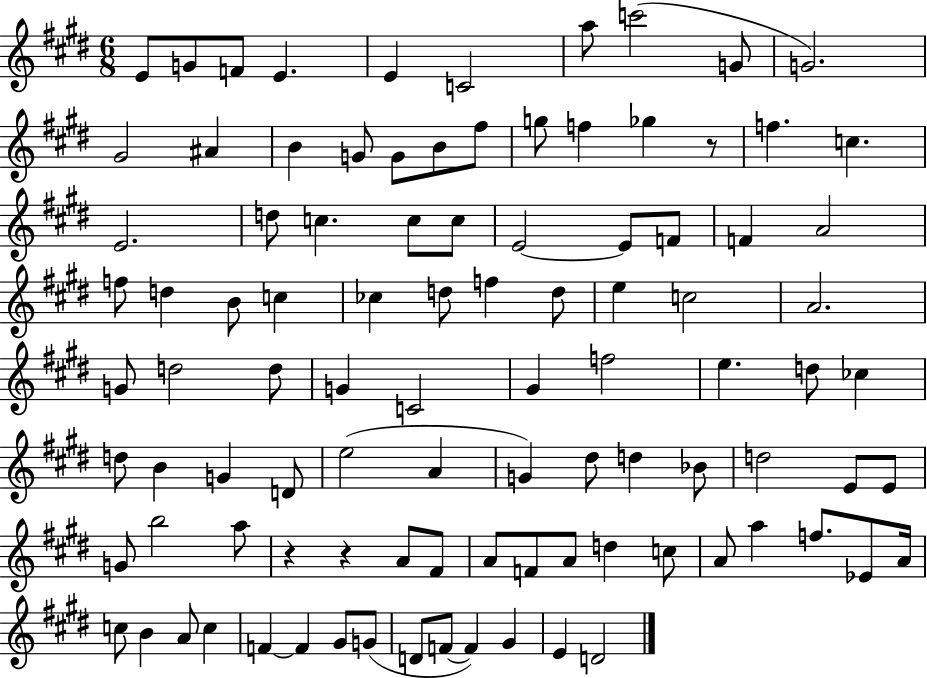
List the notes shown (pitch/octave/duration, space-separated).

E4/e G4/e F4/e E4/q. E4/q C4/h A5/e C6/h G4/e G4/h. G#4/h A#4/q B4/q G4/e G4/e B4/e F#5/e G5/e F5/q Gb5/q R/e F5/q. C5/q. E4/h. D5/e C5/q. C5/e C5/e E4/h E4/e F4/e F4/q A4/h F5/e D5/q B4/e C5/q Cb5/q D5/e F5/q D5/e E5/q C5/h A4/h. G4/e D5/h D5/e G4/q C4/h G#4/q F5/h E5/q. D5/e Cb5/q D5/e B4/q G4/q D4/e E5/h A4/q G4/q D#5/e D5/q Bb4/e D5/h E4/e E4/e G4/e B5/h A5/e R/q R/q A4/e F#4/e A4/e F4/e A4/e D5/q C5/e A4/e A5/q F5/e. Eb4/e A4/s C5/e B4/q A4/e C5/q F4/q F4/q G#4/e G4/e D4/e F4/e F4/q G#4/q E4/q D4/h